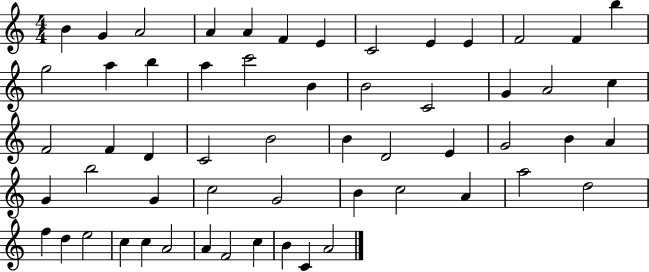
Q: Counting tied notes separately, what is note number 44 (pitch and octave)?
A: A5